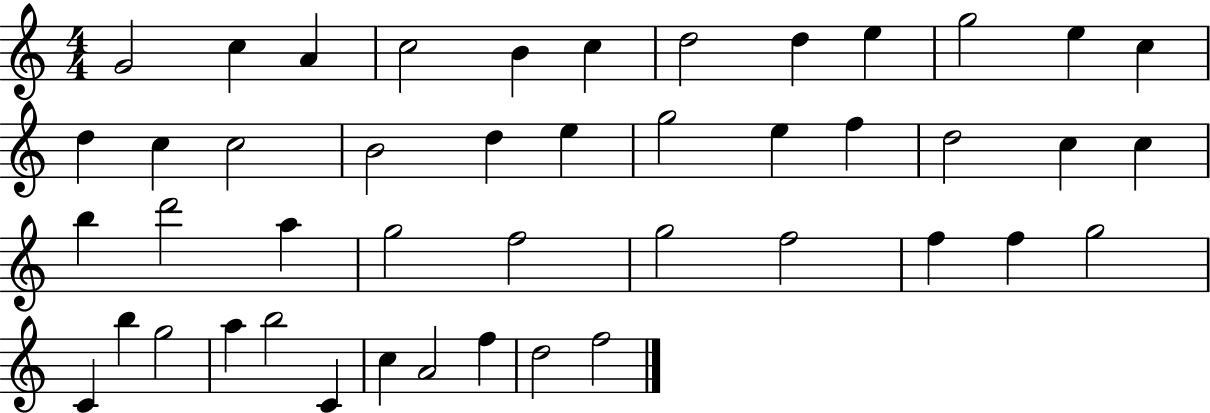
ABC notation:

X:1
T:
M:4/4
L:1/8
K:C
G4 c2 A2 | c4 B2 c2 | d4 d2 e2 | g4 e2 c2 |
d2 c2 c4 | B4 d2 e2 | g4 e2 f2 | d4 c2 c2 |
b2 d'4 a2 | g4 f4 | g4 f4 | f2 f2 g4 |
C2 b2 g4 | a2 b4 C2 | c2 A4 f2 | d4 f4 |]